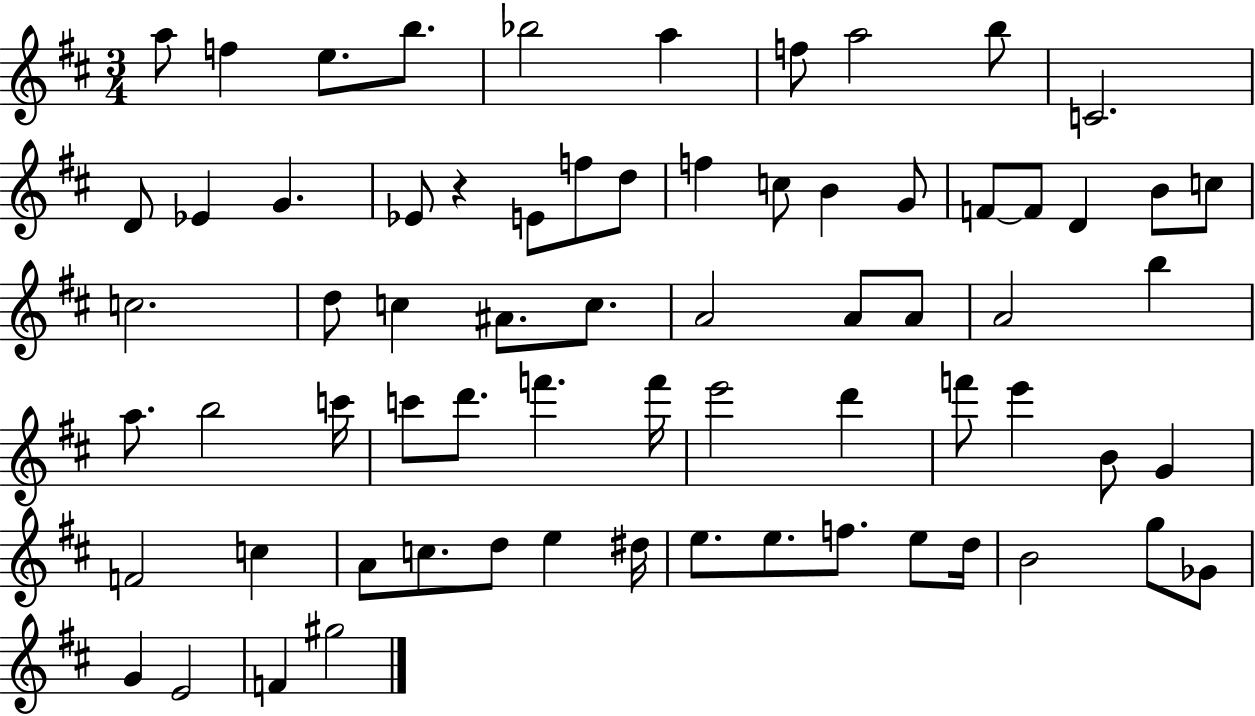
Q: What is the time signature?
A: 3/4